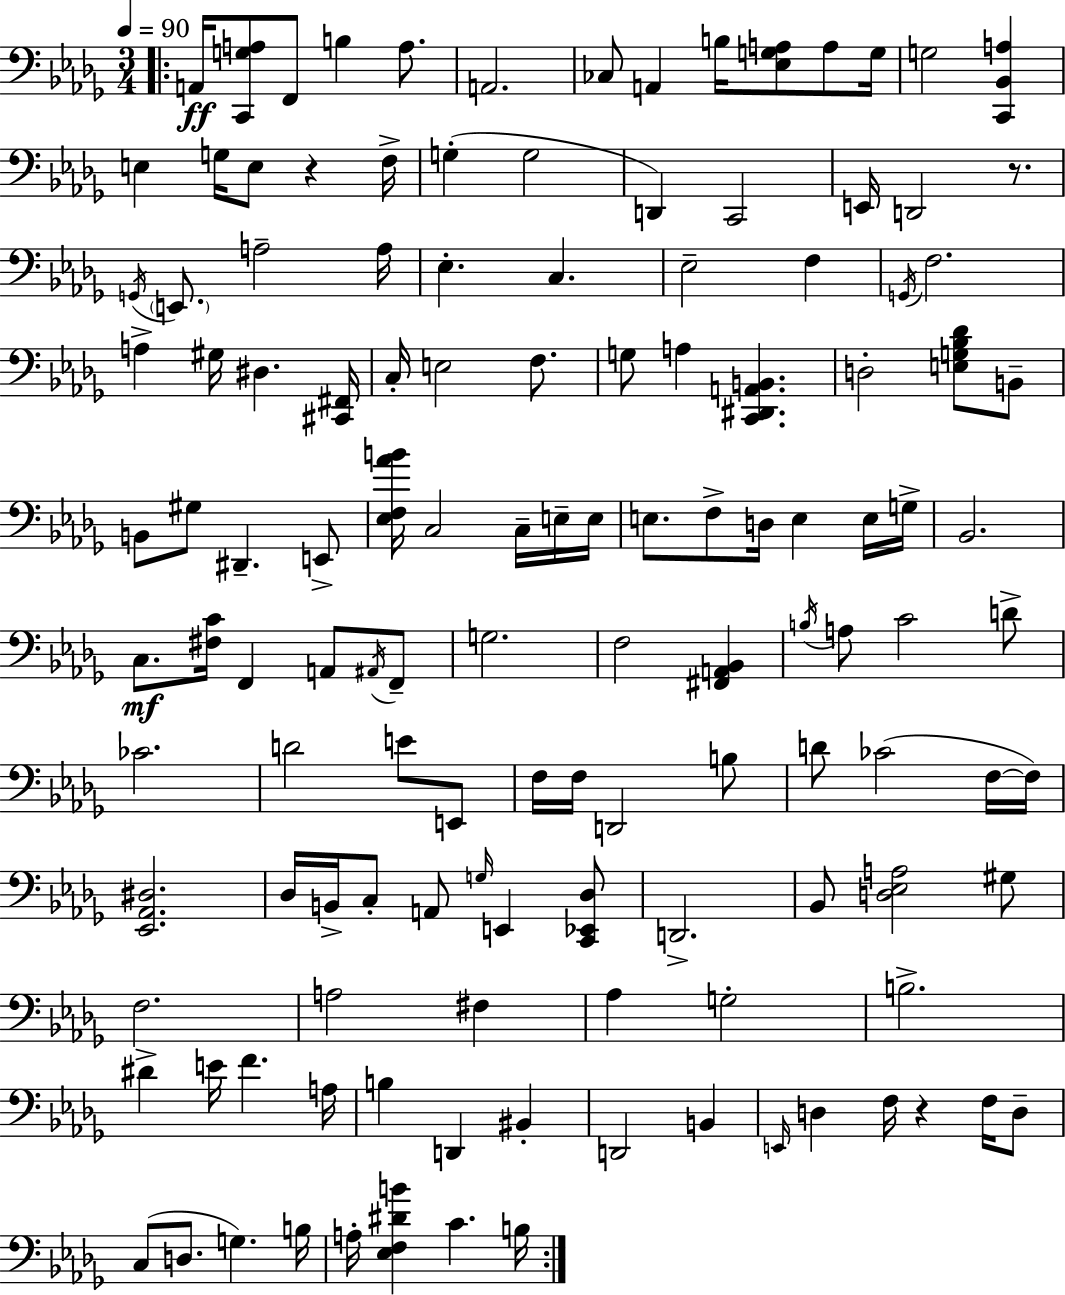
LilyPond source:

{
  \clef bass
  \numericTimeSignature
  \time 3/4
  \key bes \minor
  \tempo 4 = 90
  \repeat volta 2 { \bar ".|:" a,16\ff <c, g a>8 f,8 b4 a8. | a,2. | ces8 a,4 b16 <ees g a>8 a8 g16 | g2 <c, bes, a>4 | \break e4 g16 e8 r4 f16-> | g4-.( g2 | d,4) c,2 | e,16 d,2 r8. | \break \acciaccatura { g,16 } \parenthesize e,8. a2-- a16 | ees4.-. c4. | ees2-- f4 | \acciaccatura { g,16 } f2. | \break a4-> gis16 dis4. <cis, fis,>16 | c16-. e2 f8. | g8 a4 <c, dis, a, b,>4. | d2-. <e g bes des'>8 b,8-- | \break b,8 gis8 dis,4.-- e,8-> | <ees f aes' b'>16 c2 c16-- e16-- e16 | e8. f8-> d16 e4 e16 g16-> | bes,2. | \break c8.\mf <fis c'>16 f,4 a,8 \acciaccatura { ais,16 } f,8-- | g2. | f2 <fis, a, bes,>4 | \acciaccatura { b16 } a8 c'2 d'8-> | \break ces'2. | d'2 e'8 e,8 | f16 f16 d,2 b8 | d'8 ces'2( f16~ f16) | \break <ees, aes, dis>2. | des16 b,16-> c8-. a,8 \grace { g16 } e,4 <c, ees, des>8 | d,2.-> | bes,8 <d ees a>2 gis8 | \break f2. | a2 fis4 | aes4 g2-. | b2.-> | \break dis'4-> e'16 f'4. a16 | b4 d,4 bis,4-. | d,2 b,4 | \grace { e,16 } d4 f16 r4 f16 d8-- | \break c8( d8. g4.) b16 | a16-. <ees f dis' b'>4 c'4. b16 | }
}